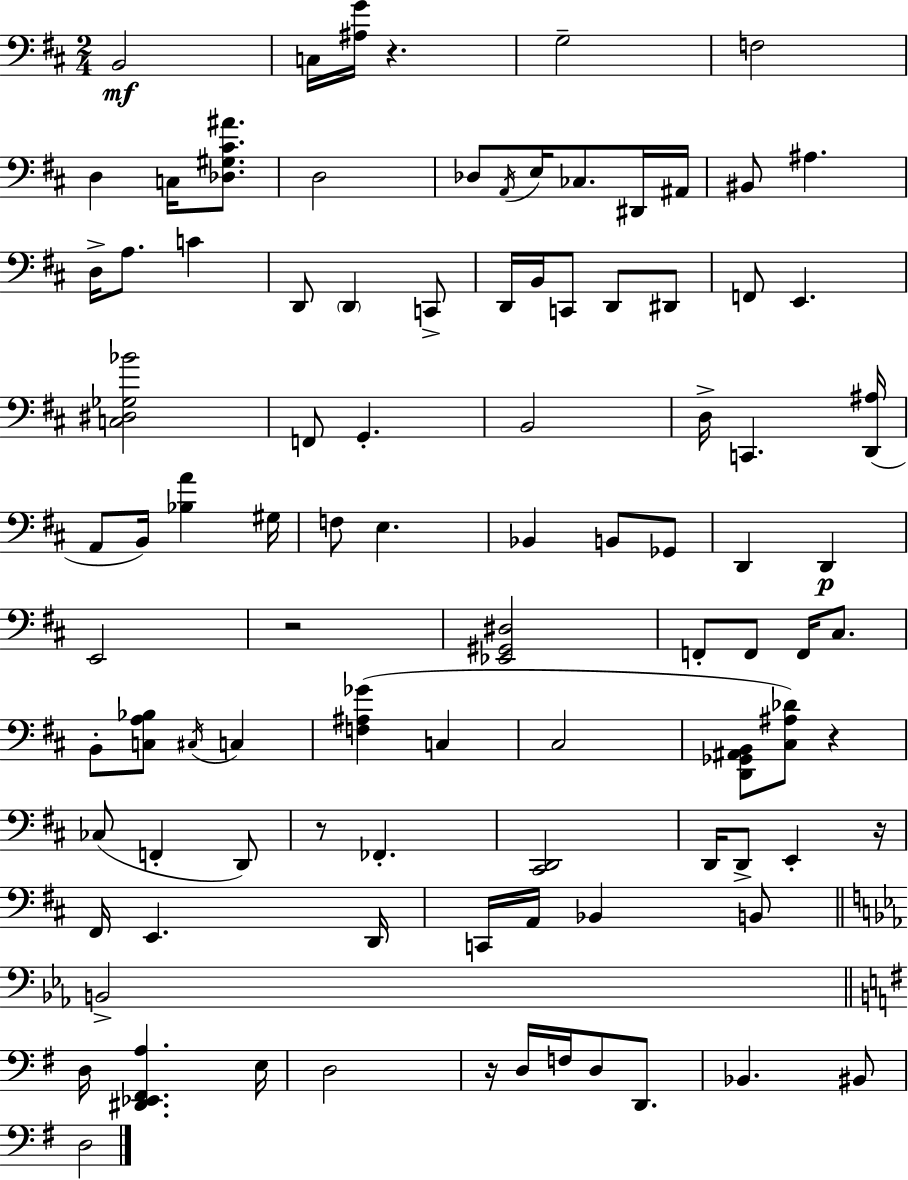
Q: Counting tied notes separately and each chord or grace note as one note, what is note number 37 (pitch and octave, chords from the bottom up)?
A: [D2,A#3]